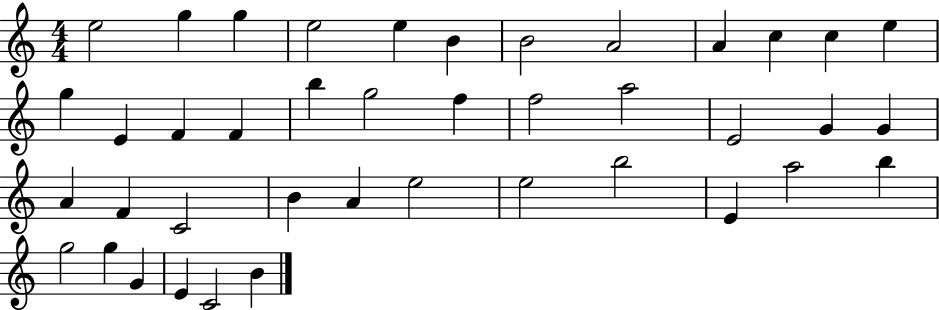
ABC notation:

X:1
T:
M:4/4
L:1/8
K:C
e4 g2 g2 | e4 e2 B2 | B4 A4 | A2 c2 c2 e2 |
g2 E2 F2 F2 | b2 g4 f2 | f4 a4 | E4 G2 G2 |
A2 F2 C4 | B2 A2 e4 | e4 b4 | E2 a4 b2 |
g4 g2 G2 | E2 C4 B2 |]